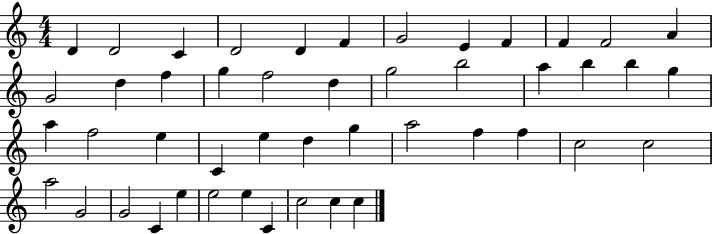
X:1
T:
M:4/4
L:1/8
K:C
D2 D4 C2 | D4 D2 F2 | G4 E2 F2 | F2 F4 A2 |
G4 d2 f2 | g2 f4 d2 | g4 b4 | a2 b2 b2 g2 |
a2 f4 e2 | C2 e2 d2 g2 | a4 f2 f2 | c4 c4 |
a4 G4 | G4 C2 e2 | e4 e2 C2 | c4 c2 c2 |]